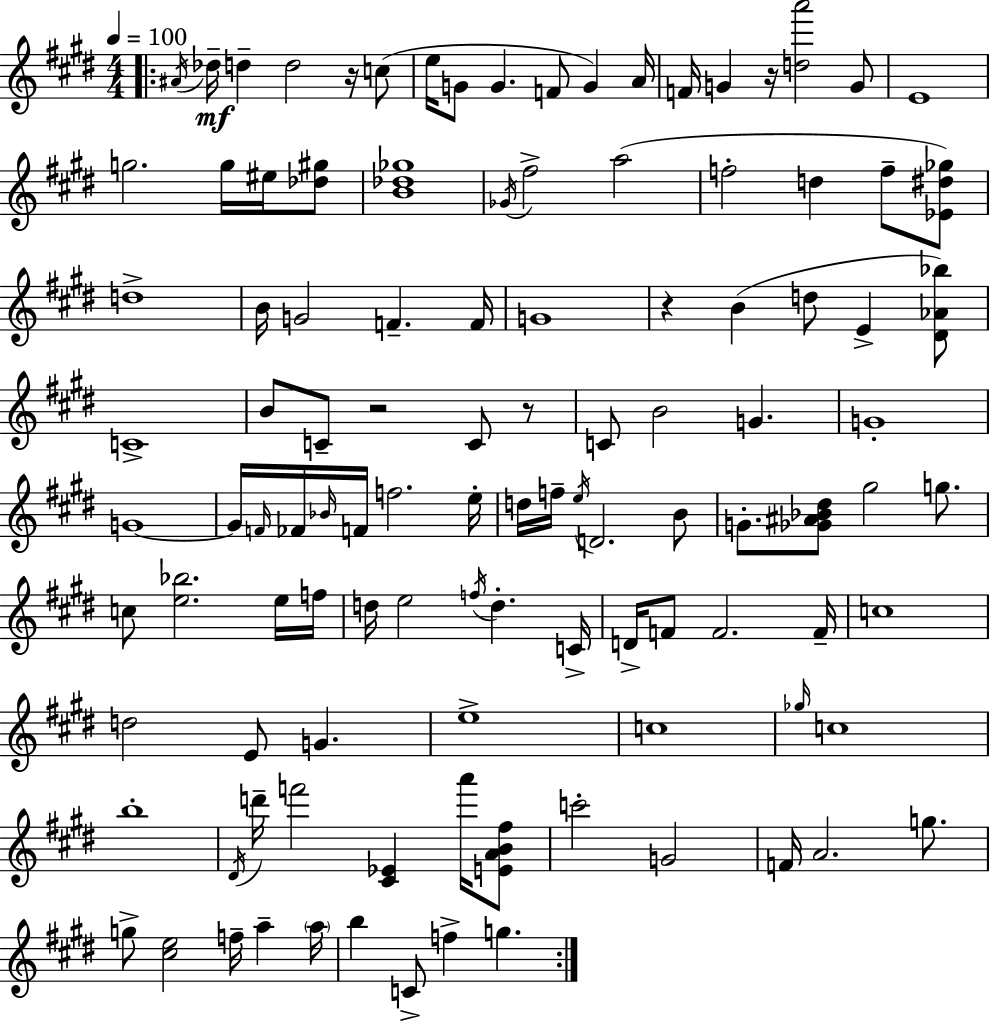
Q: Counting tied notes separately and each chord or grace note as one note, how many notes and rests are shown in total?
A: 110